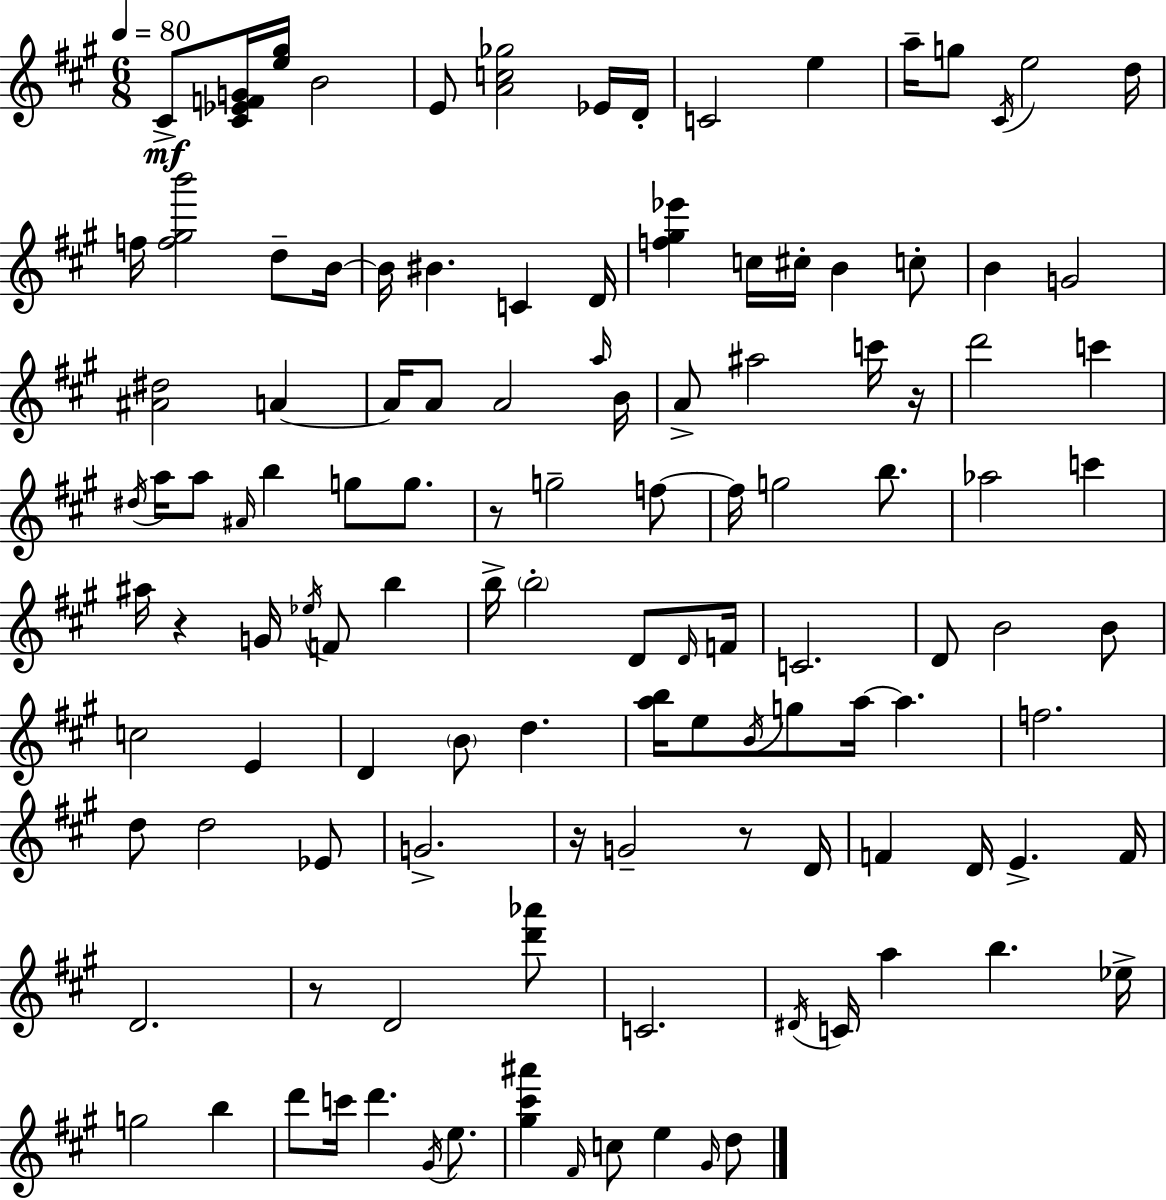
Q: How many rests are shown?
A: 6